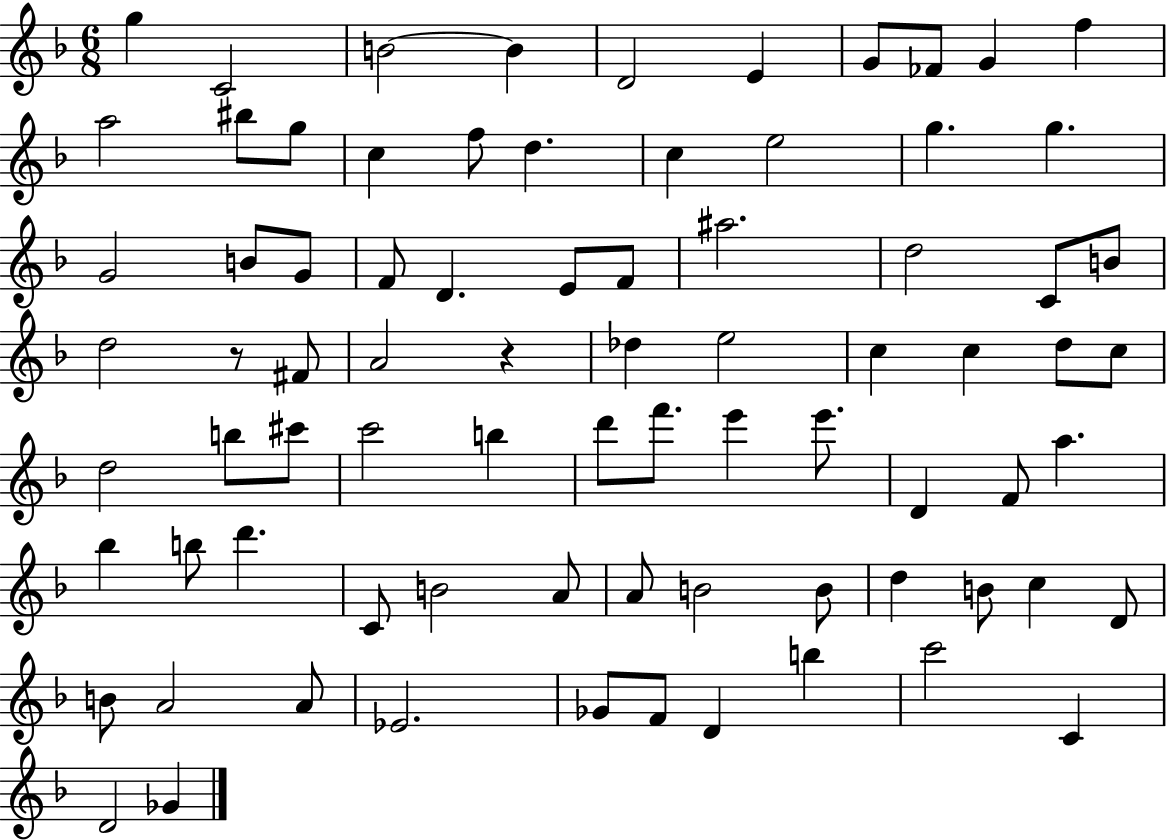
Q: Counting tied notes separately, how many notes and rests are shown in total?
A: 79